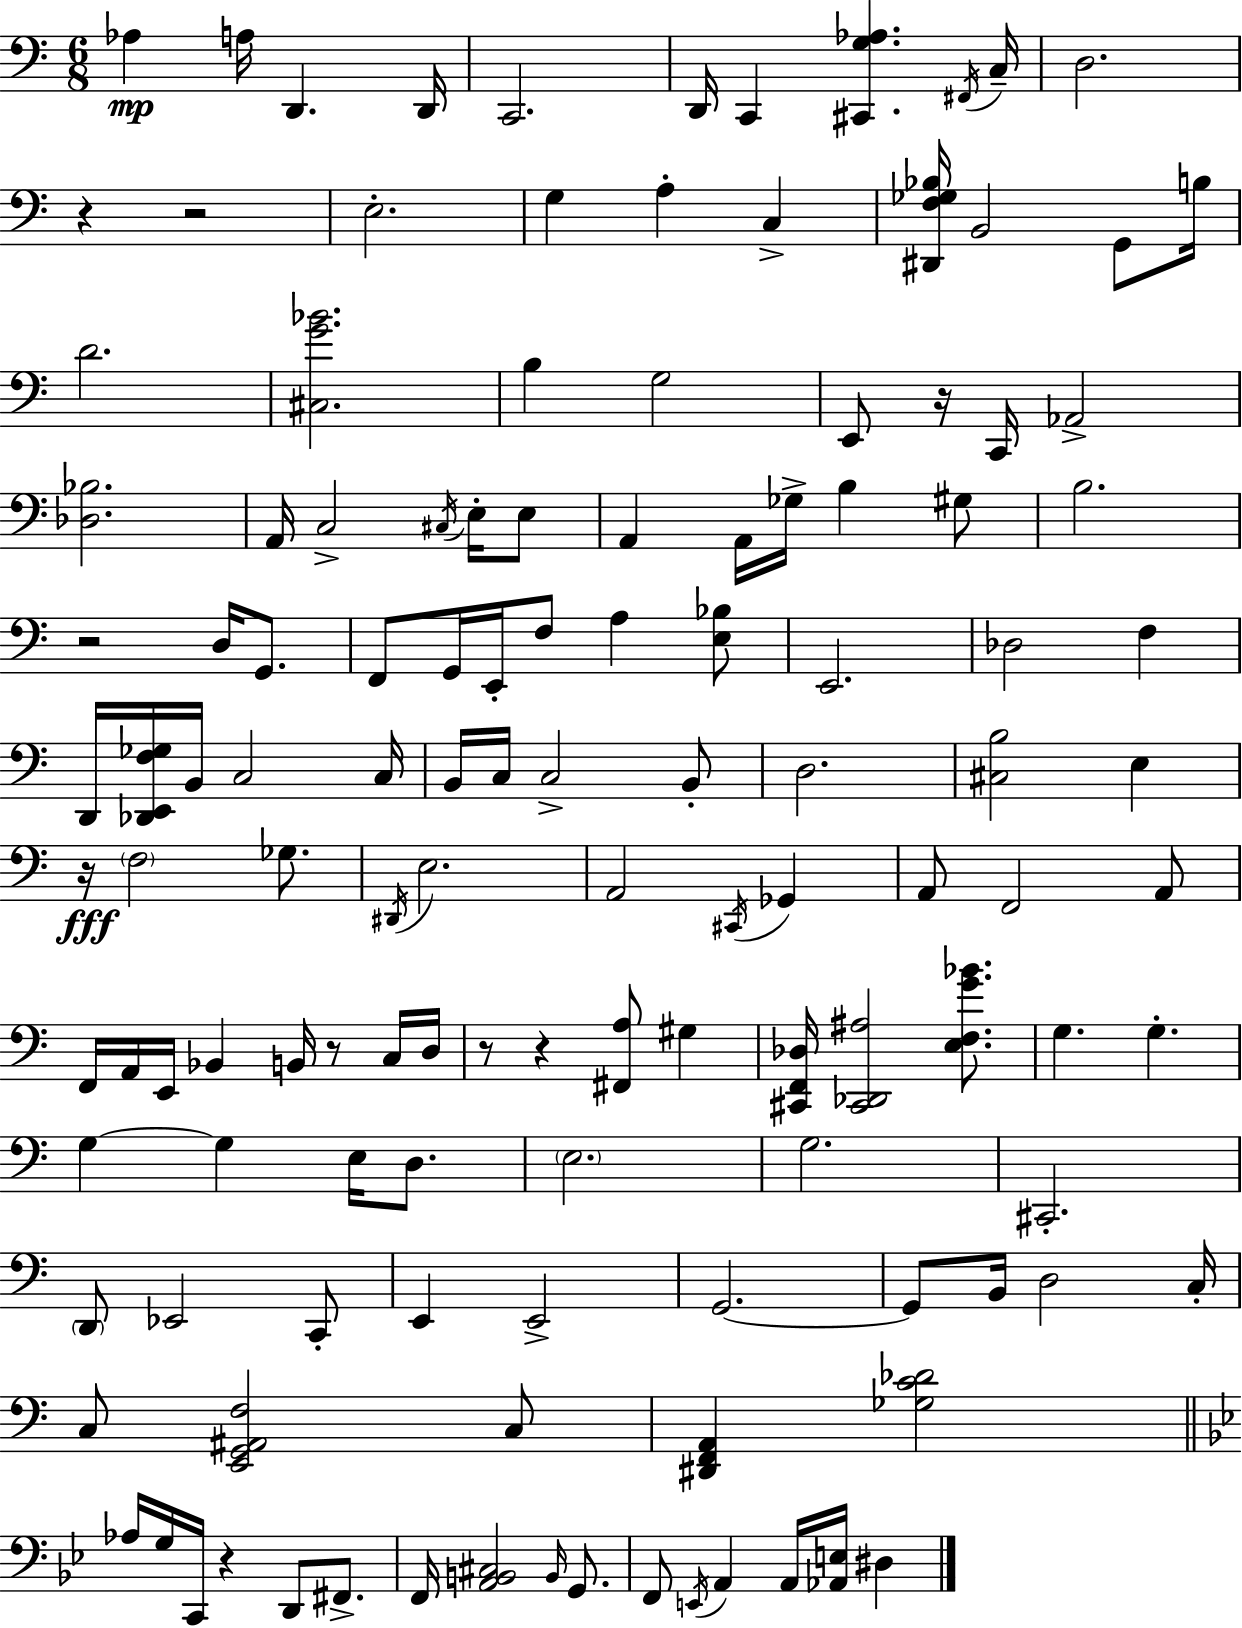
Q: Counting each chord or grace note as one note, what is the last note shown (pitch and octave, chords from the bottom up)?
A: D#3